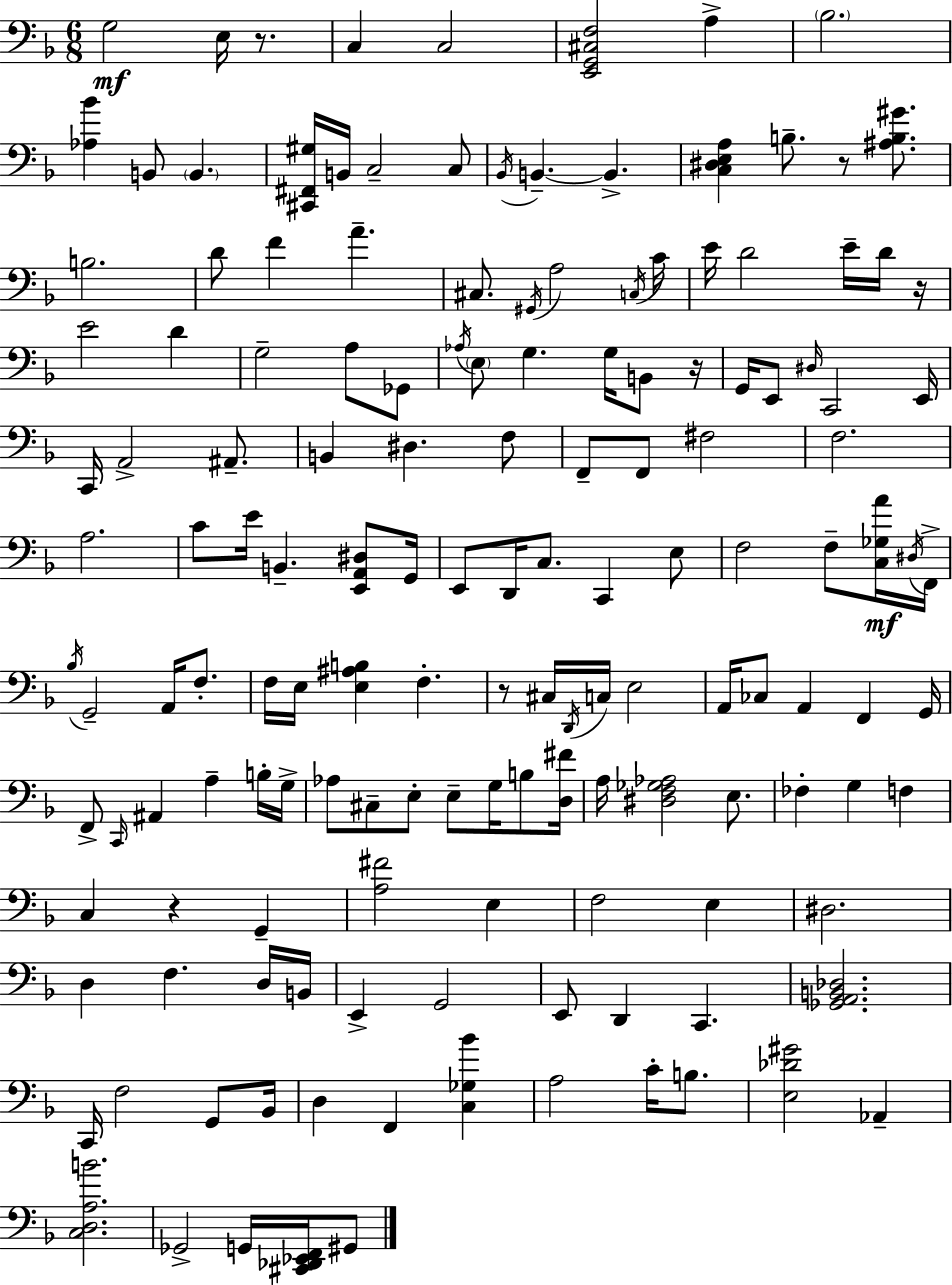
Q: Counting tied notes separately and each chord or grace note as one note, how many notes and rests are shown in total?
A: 150